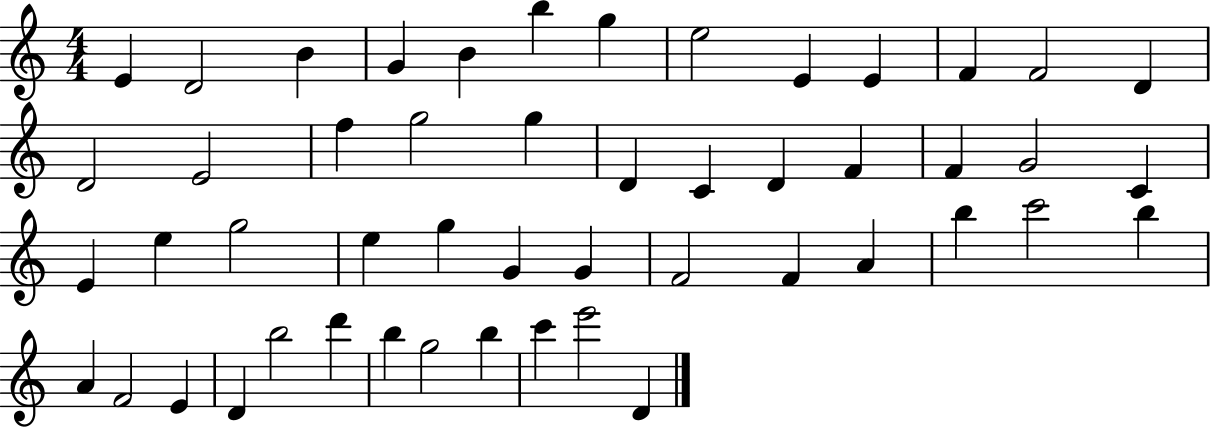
E4/q D4/h B4/q G4/q B4/q B5/q G5/q E5/h E4/q E4/q F4/q F4/h D4/q D4/h E4/h F5/q G5/h G5/q D4/q C4/q D4/q F4/q F4/q G4/h C4/q E4/q E5/q G5/h E5/q G5/q G4/q G4/q F4/h F4/q A4/q B5/q C6/h B5/q A4/q F4/h E4/q D4/q B5/h D6/q B5/q G5/h B5/q C6/q E6/h D4/q